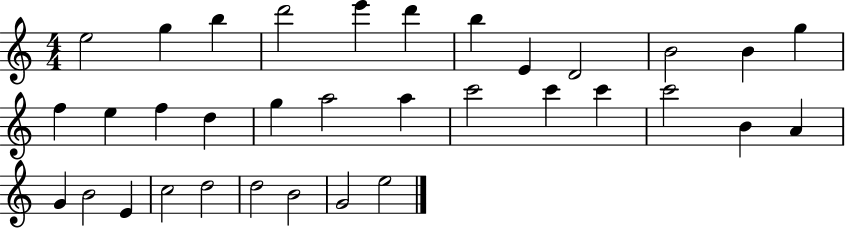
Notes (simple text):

E5/h G5/q B5/q D6/h E6/q D6/q B5/q E4/q D4/h B4/h B4/q G5/q F5/q E5/q F5/q D5/q G5/q A5/h A5/q C6/h C6/q C6/q C6/h B4/q A4/q G4/q B4/h E4/q C5/h D5/h D5/h B4/h G4/h E5/h